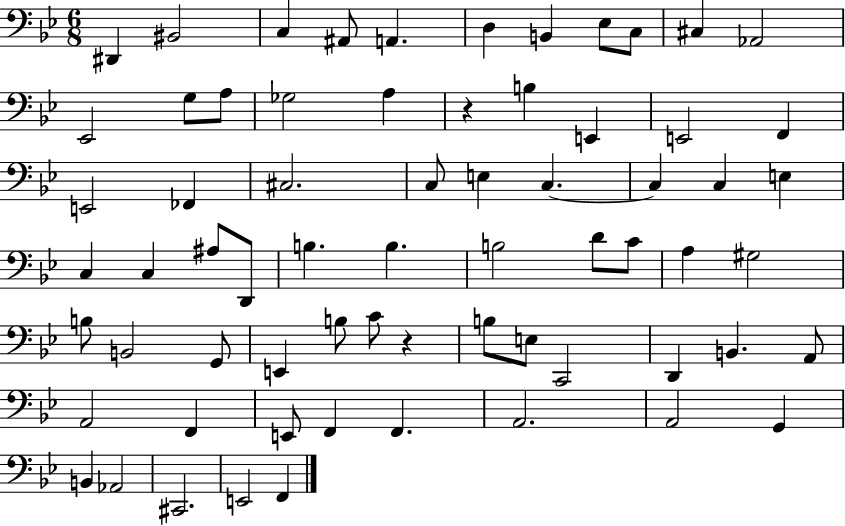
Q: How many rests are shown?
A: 2